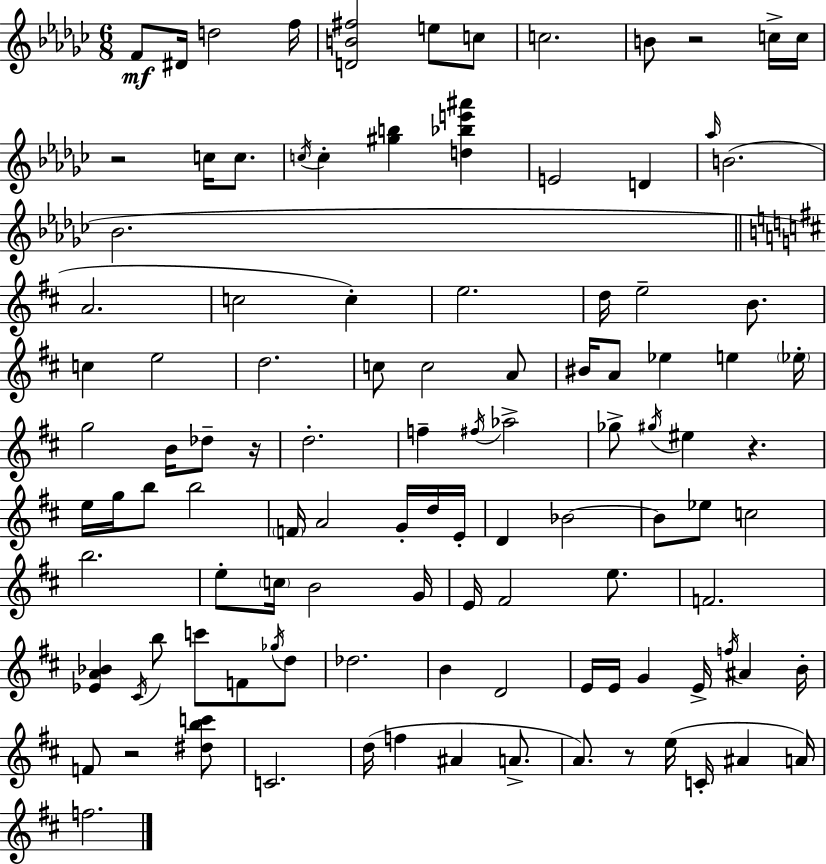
F4/e D#4/s D5/h F5/s [D4,B4,F#5]/h E5/e C5/e C5/h. B4/e R/h C5/s C5/s R/h C5/s C5/e. {C5/s} C5/q [G#5,B5]/q [D5,Bb5,E6,A#6]/q E4/h D4/q {Ab5/s} B4/h. Bb4/h. A4/h. C5/h C5/q E5/h. D5/s E5/h B4/e. C5/q E5/h D5/h. C5/e C5/h A4/e B#4/s A4/e Eb5/q E5/q Eb5/s G5/h B4/s Db5/e R/s D5/h. F5/q {F#5/s} Ab5/h Gb5/e {G#5/s} E#5/q R/q. E5/s G5/s B5/e B5/h F4/s A4/h G4/s D5/s E4/s D4/q Bb4/h Bb4/e Eb5/e C5/h B5/h. E5/e C5/s B4/h G4/s E4/s F#4/h E5/e. F4/h. [Eb4,A4,Bb4]/q {C#4/s} B5/e C6/e F4/e {Gb5/s} D5/e Db5/h. B4/q D4/h E4/s E4/s G4/q E4/s {F5/s} A#4/q B4/s F4/e R/h [D#5,B5,C6]/e C4/h. D5/s F5/q A#4/q A4/e. A4/e. R/e E5/s C4/s A#4/q A4/s F5/h.